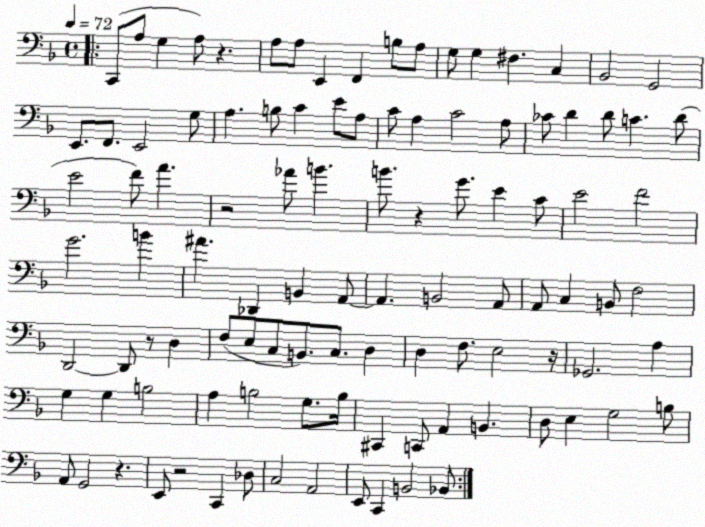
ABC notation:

X:1
T:
M:C
L:1/8
Q:1/4=72
K:F clef=bass
|: (C,, A, G,2 A,) z3 | A, A, E,,2 F,,2 =B, A, | G, G,2 ^F,3 C,2 | B,,4 G,,4 |
E,,3/2 F,,3/2 E,,4 G, | A,3 =B, C2 E A, | C A,2 C4 A, | _C D2 D =C3 (D |
E4 F) A3 | z4 _A =B3 | =B3/2 z2 G3/2 E2 C | E4 F4 |
G6 =B2 | ^A3 _D,,2 =B,,2 =A,,- | A,,3 =B,,4 A,, | A,, C,2 =B,, F,4 |
D,,4- D,, z D,2 | (F, E, C, =B,,3/2) C,3/2 D,2 | D,2 F,3/2 E,4 z/2 | _G,,6 A,2 |
G,2 G,2 =B,4 | A,2 =B,4 G,3/2 =B,/2 | ^C,,2 =C,, A,,2 =B,,3 | D, E,2 G,4 =B, |
A,, G,,4 z3 | E,, z4 C,,2 _D, | C,4 A,,4 | E,, C,,2 =B,,4 _B,, :|